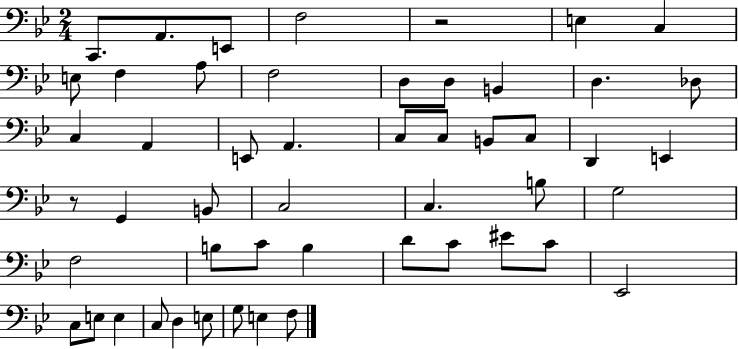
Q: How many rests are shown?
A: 2